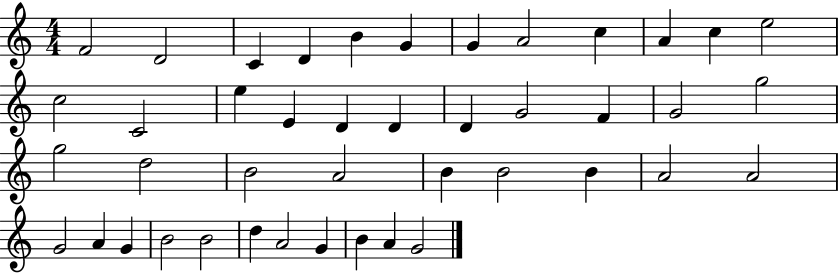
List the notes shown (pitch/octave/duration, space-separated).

F4/h D4/h C4/q D4/q B4/q G4/q G4/q A4/h C5/q A4/q C5/q E5/h C5/h C4/h E5/q E4/q D4/q D4/q D4/q G4/h F4/q G4/h G5/h G5/h D5/h B4/h A4/h B4/q B4/h B4/q A4/h A4/h G4/h A4/q G4/q B4/h B4/h D5/q A4/h G4/q B4/q A4/q G4/h